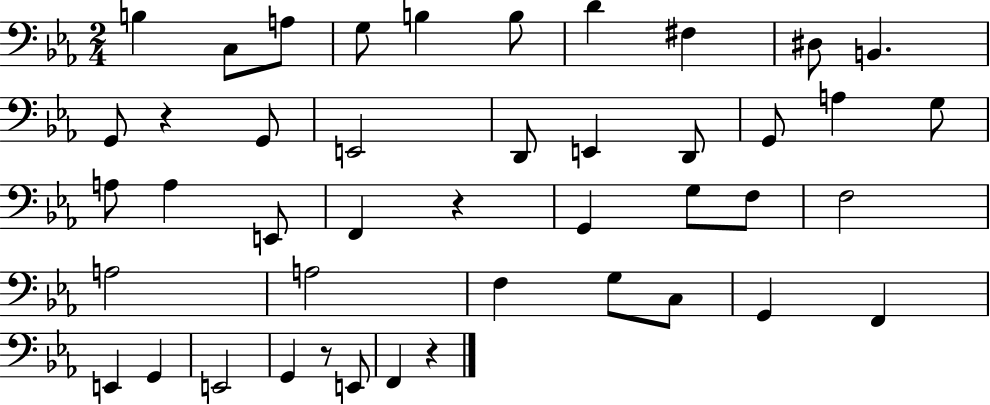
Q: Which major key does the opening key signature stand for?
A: Eb major